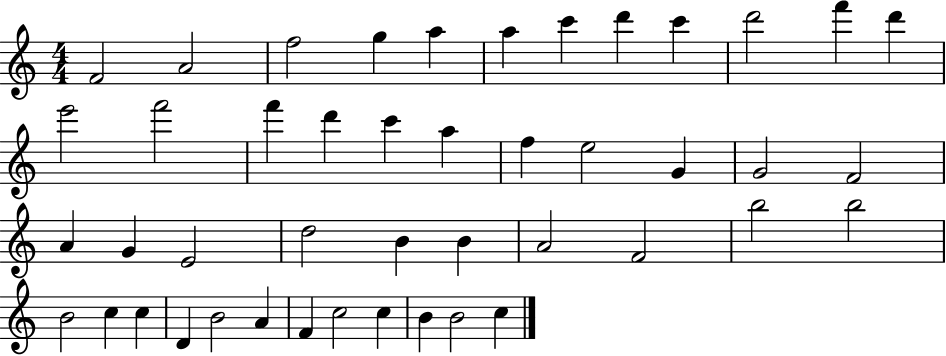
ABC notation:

X:1
T:
M:4/4
L:1/8
K:C
F4 A4 | f4 g2 a2 | a2 c'2 d'2 c'2 | d'4 f'2 d'2 |
e'4 f'4 | f'2 d'2 c'2 a2 | f2 e4 G2 | G4 F4 |
A2 G2 E4 | d4 B2 B2 | A4 F4 | b4 b4 |
B4 c2 c2 | D2 B4 A2 | F2 c4 c2 | B2 B4 c2 |]